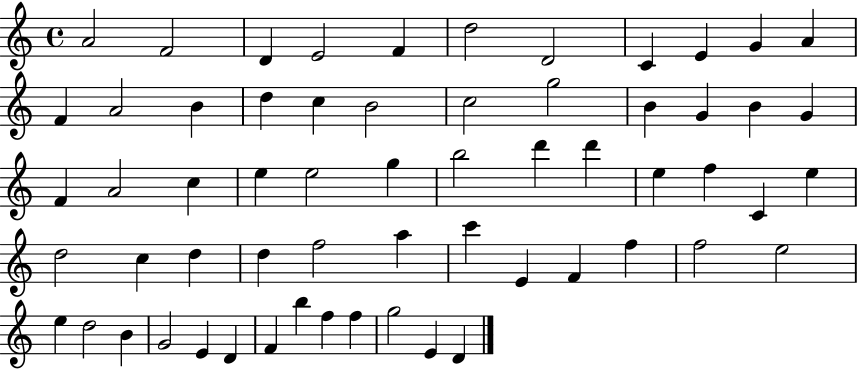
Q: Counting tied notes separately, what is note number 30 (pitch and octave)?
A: B5